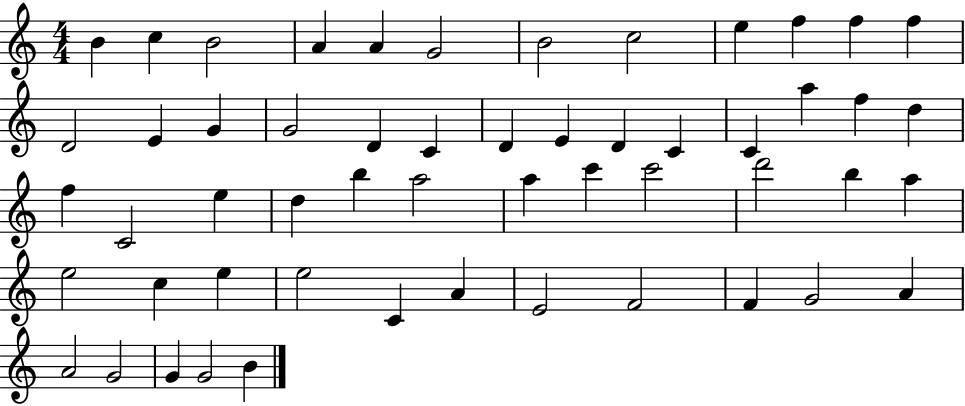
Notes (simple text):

B4/q C5/q B4/h A4/q A4/q G4/h B4/h C5/h E5/q F5/q F5/q F5/q D4/h E4/q G4/q G4/h D4/q C4/q D4/q E4/q D4/q C4/q C4/q A5/q F5/q D5/q F5/q C4/h E5/q D5/q B5/q A5/h A5/q C6/q C6/h D6/h B5/q A5/q E5/h C5/q E5/q E5/h C4/q A4/q E4/h F4/h F4/q G4/h A4/q A4/h G4/h G4/q G4/h B4/q